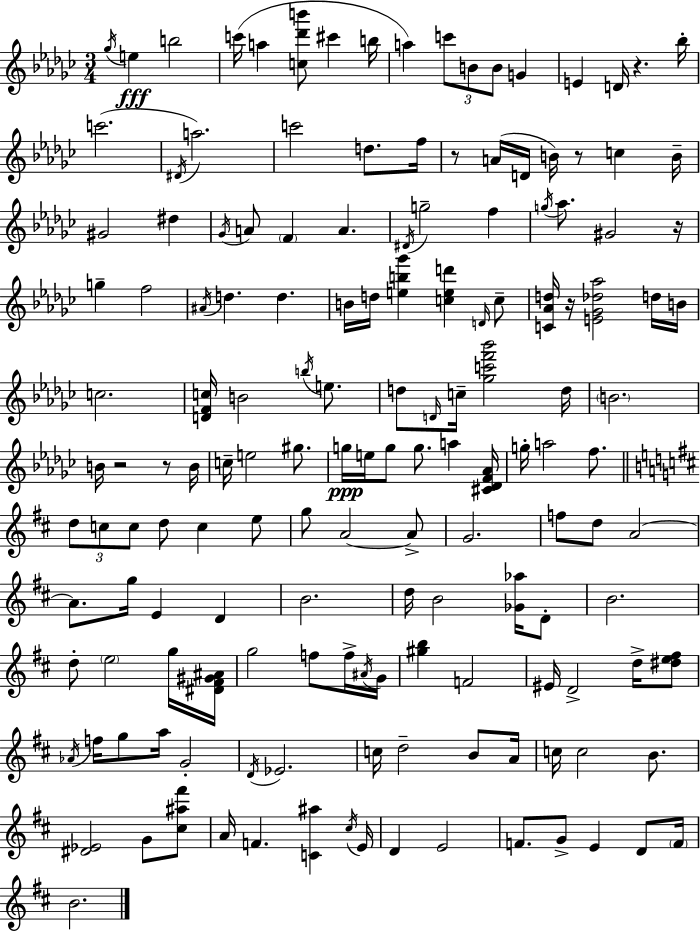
{
  \clef treble
  \numericTimeSignature
  \time 3/4
  \key ees \minor
  \acciaccatura { ges''16 }\fff e''4 b''2 | c'''16( a''4 <c'' des''' b'''>8 cis'''4 b''16 | a''4) \tuplet 3/2 { c'''8 b'8 b'8 } g'4 | e'4 d'16 r4. bes''16-. | \break c'''2.( | \acciaccatura { dis'16 } a''2.) | c'''2 d''8. f''16 | r8 a'16( d'16 b'16) r8 c''4 b'16-- | \break gis'2 dis''4 | \acciaccatura { ges'16 } a'8 \parenthesize f'4 a'4. | \acciaccatura { dis'16 } g''2-- f''4 | \acciaccatura { g''16 } aes''8. gis'2 r16 | \break g''4-- f''2 | \acciaccatura { ais'16 } d''4. d''4. | b'16 d''16 <e'' b'' ges'''>4 <c'' e'' d'''>4 \grace { d'16 } c''8-- | <c' aes' d''>16 r16 <e' ges' des'' aes''>2 d''16 b'16 | \break c''2. | <d' f' c''>16 b'2 \acciaccatura { b''16 } e''8. | d''8 \grace { d'16 } c''16-- <ges'' c''' f''' bes'''>2 d''16 | \parenthesize b'2. | \break b'16 r2 r8 b'16 | c''16-- e''2 gis''8. | g''16\ppp e''16 g''8 g''8. a''4 <cis' des' f' aes'>16 | g''16-. a''2 f''8. | \break \bar "||" \break \key b \minor \tuplet 3/2 { d''8 c''8 c''8 } d''8 c''4 e''8 | g''8 a'2~ a'8-> | g'2. | f''8 d''8 a'2~ | \break a'8. g''16 e'4 d'4 | b'2. | d''16 b'2 <ges' aes''>16 d'8-. | b'2. | \break d''8-. \parenthesize e''2 g''16 <dis' fis' gis' ais'>16 | g''2 f''8 f''16-> \acciaccatura { ais'16 } g'16 | <gis'' b''>4 f'2 | eis'16 d'2-> d''16-> <dis'' e'' fis''>8 | \break \acciaccatura { aes'16 } f''16 g''8 a''16 g'2-. | \acciaccatura { d'16 } ees'2. | c''16 d''2-- b'8 a'16 | c''16 c''2 b'8. | \break <dis' ees'>2 g'8 <cis'' ais'' fis'''>8 | a'16 f'4. <c' ais''>4 \acciaccatura { cis''16 } e'16 | d'4 e'2 | f'8. g'8-> e'4 d'8 \parenthesize f'16 | \break b'2. | \bar "|."
}